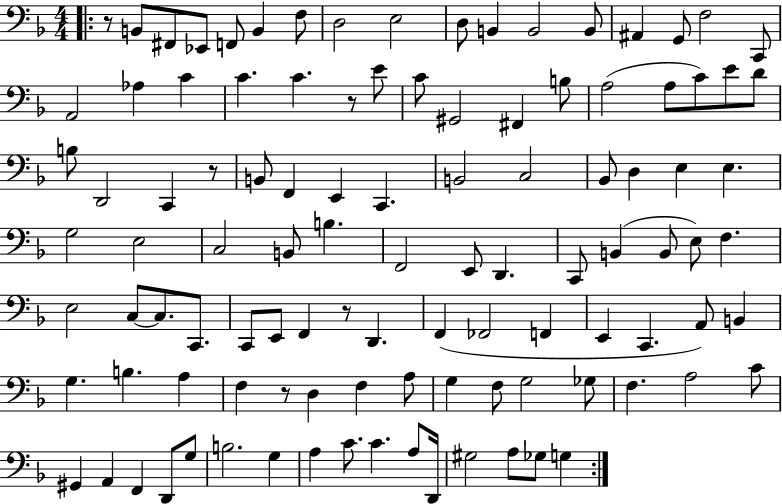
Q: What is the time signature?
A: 4/4